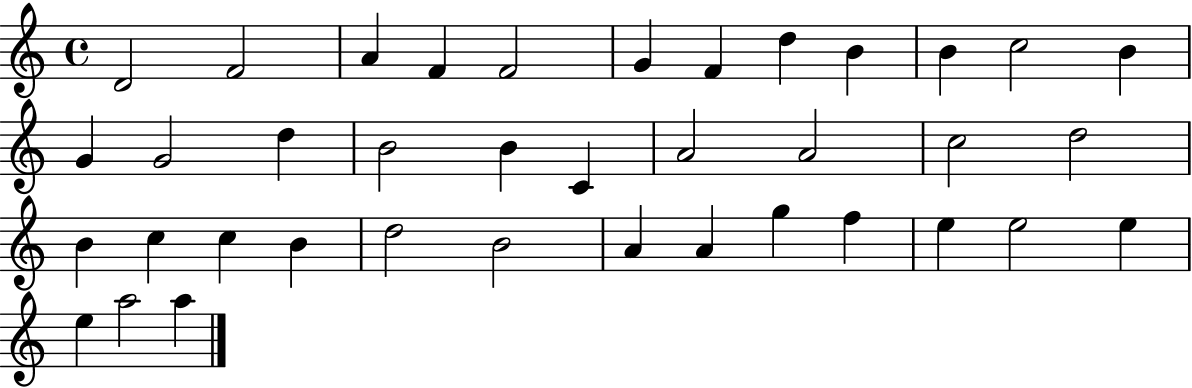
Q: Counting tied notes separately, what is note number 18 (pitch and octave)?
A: C4